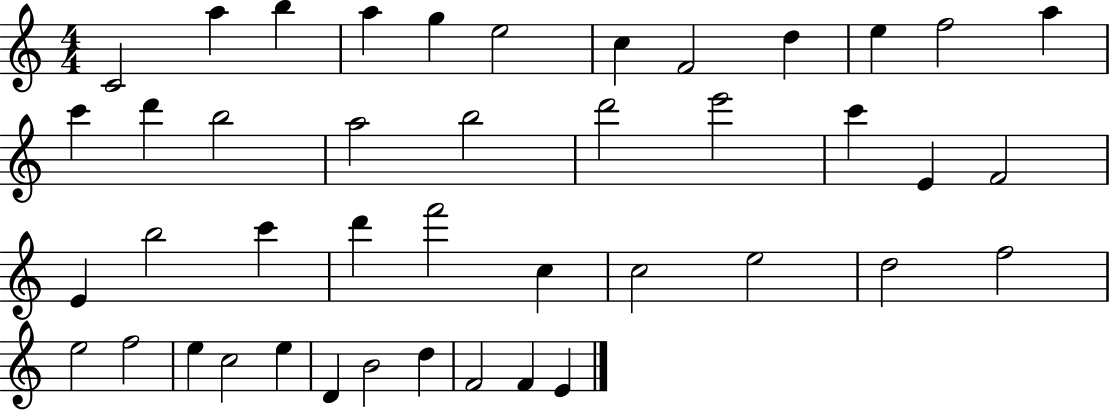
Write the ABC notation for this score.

X:1
T:
M:4/4
L:1/8
K:C
C4 a2 b2 | a2 g2 e4 | c2 F4 d2 | e2 f4 a2 |
c'2 d'2 b4 | a4 b4 | d'4 e'4 | c'2 E2 F4 |
E2 b4 c'2 | d'2 f'4 c2 | c4 e4 | d4 f4 |
e4 f4 | e2 c4 e2 | D2 B4 d2 | F4 F2 E2 |]